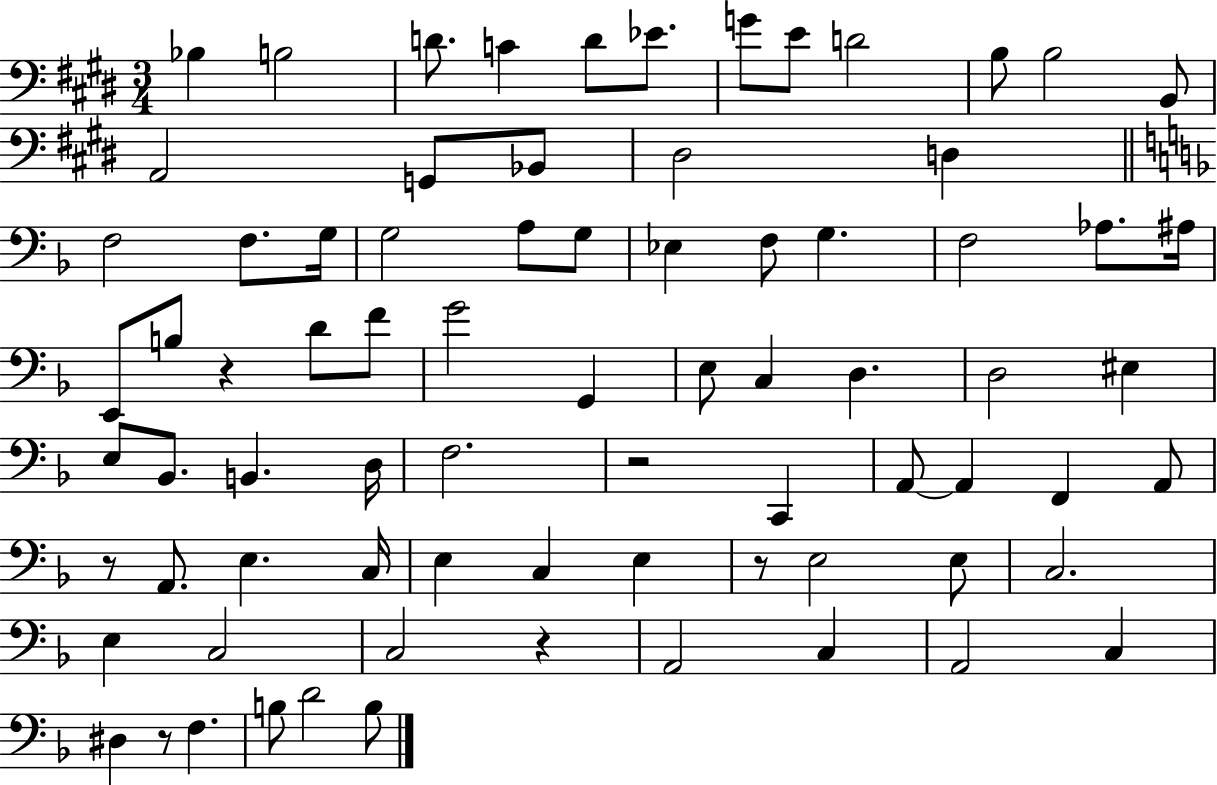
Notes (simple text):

Bb3/q B3/h D4/e. C4/q D4/e Eb4/e. G4/e E4/e D4/h B3/e B3/h B2/e A2/h G2/e Bb2/e D#3/h D3/q F3/h F3/e. G3/s G3/h A3/e G3/e Eb3/q F3/e G3/q. F3/h Ab3/e. A#3/s E2/e B3/e R/q D4/e F4/e G4/h G2/q E3/e C3/q D3/q. D3/h E#3/q E3/e Bb2/e. B2/q. D3/s F3/h. R/h C2/q A2/e A2/q F2/q A2/e R/e A2/e. E3/q. C3/s E3/q C3/q E3/q R/e E3/h E3/e C3/h. E3/q C3/h C3/h R/q A2/h C3/q A2/h C3/q D#3/q R/e F3/q. B3/e D4/h B3/e